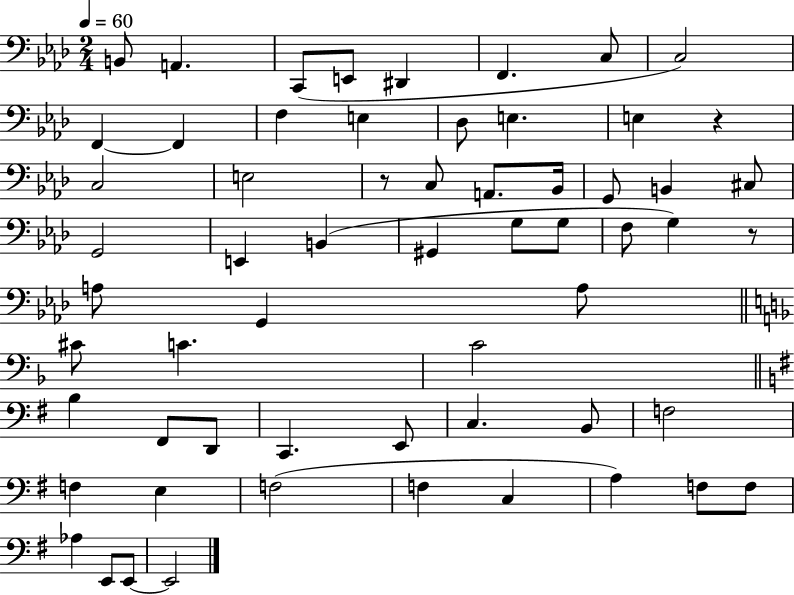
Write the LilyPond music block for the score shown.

{
  \clef bass
  \numericTimeSignature
  \time 2/4
  \key aes \major
  \tempo 4 = 60
  b,8 a,4. | c,8( e,8 dis,4 | f,4. c8 | c2) | \break f,4~ f,4 | f4 e4 | des8 e4. | e4 r4 | \break c2 | e2 | r8 c8 a,8. bes,16 | g,8 b,4 cis8 | \break g,2 | e,4 b,4( | gis,4 g8 g8 | f8 g4) r8 | \break a8 g,4 a8 | \bar "||" \break \key f \major cis'8 c'4. | c'2 | \bar "||" \break \key g \major b4 fis,8 d,8 | c,4. e,8 | c4. b,8 | f2 | \break f4 e4 | f2( | f4 c4 | a4) f8 f8 | \break aes4 e,8 e,8~ | e,2 | \bar "|."
}